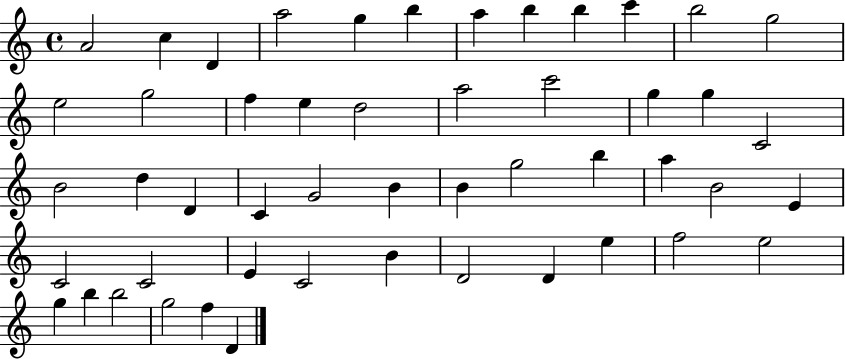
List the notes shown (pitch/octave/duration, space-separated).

A4/h C5/q D4/q A5/h G5/q B5/q A5/q B5/q B5/q C6/q B5/h G5/h E5/h G5/h F5/q E5/q D5/h A5/h C6/h G5/q G5/q C4/h B4/h D5/q D4/q C4/q G4/h B4/q B4/q G5/h B5/q A5/q B4/h E4/q C4/h C4/h E4/q C4/h B4/q D4/h D4/q E5/q F5/h E5/h G5/q B5/q B5/h G5/h F5/q D4/q